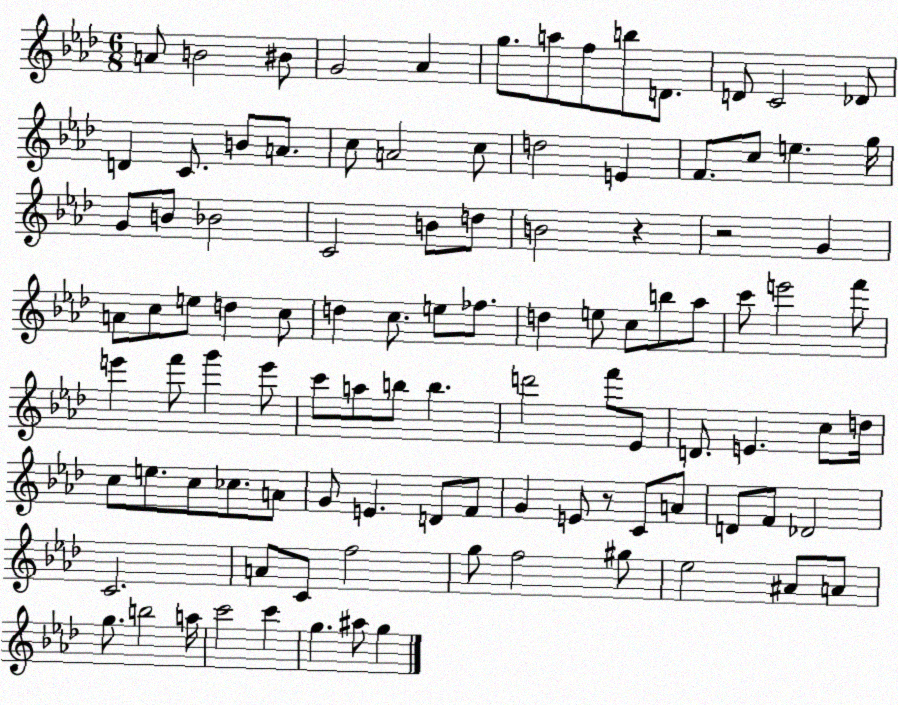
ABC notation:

X:1
T:
M:6/8
L:1/8
K:Ab
=A =B4 ^B | G4 A2 | g3/2 =a f =b =D3/2 | =D C4 _D |
=D2 C3/2 =B =A3/2 | c =A4 c | =d4 =E2 | F3/2 c =e3 g/2 |
G =B _B4 | C4 =B =d | =B4 z2 | z4 G2 |
=A c =e =d2 c | =d2 c3/2 =e _f3/2 | =d2 =e c =b a | c' =e'4 f' |
=e'2 f' g'2 =e' | c' =a =b =b3 | =d'4 f' E | =D3/2 =E3 c =d/2 |
c =e3/2 c _c3/2 =A | G =E3 =D F | G2 =E z C =A | =D F _D4 |
C6 | =A C f4 | g f4 ^g | e4 ^A =A |
g3/2 =b4 =a/2 | c'4 c'2 | g3 ^a g2 |]